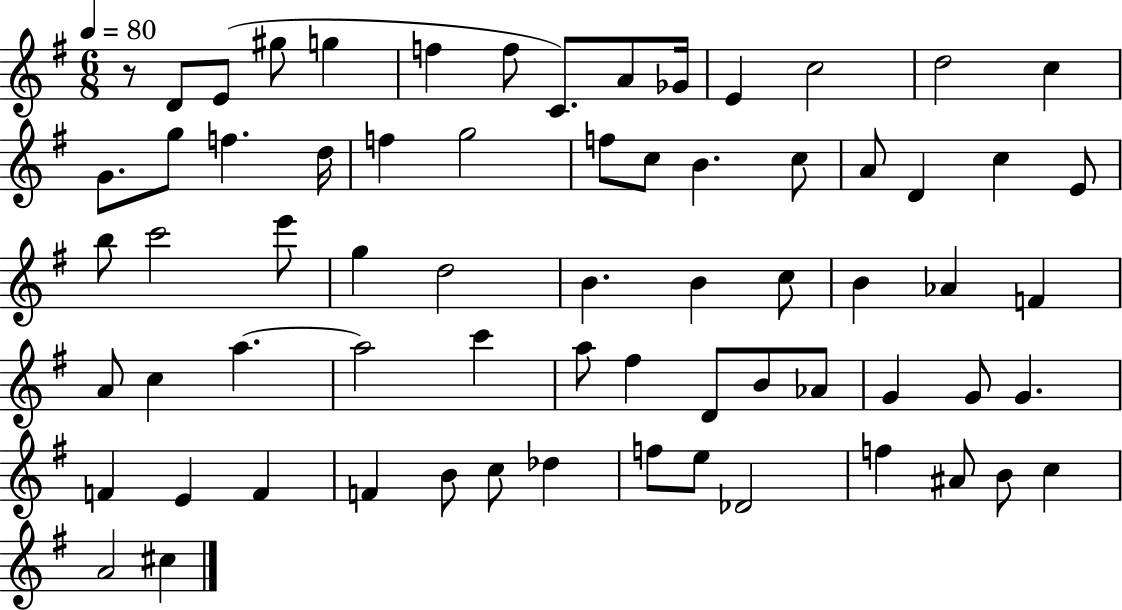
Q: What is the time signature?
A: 6/8